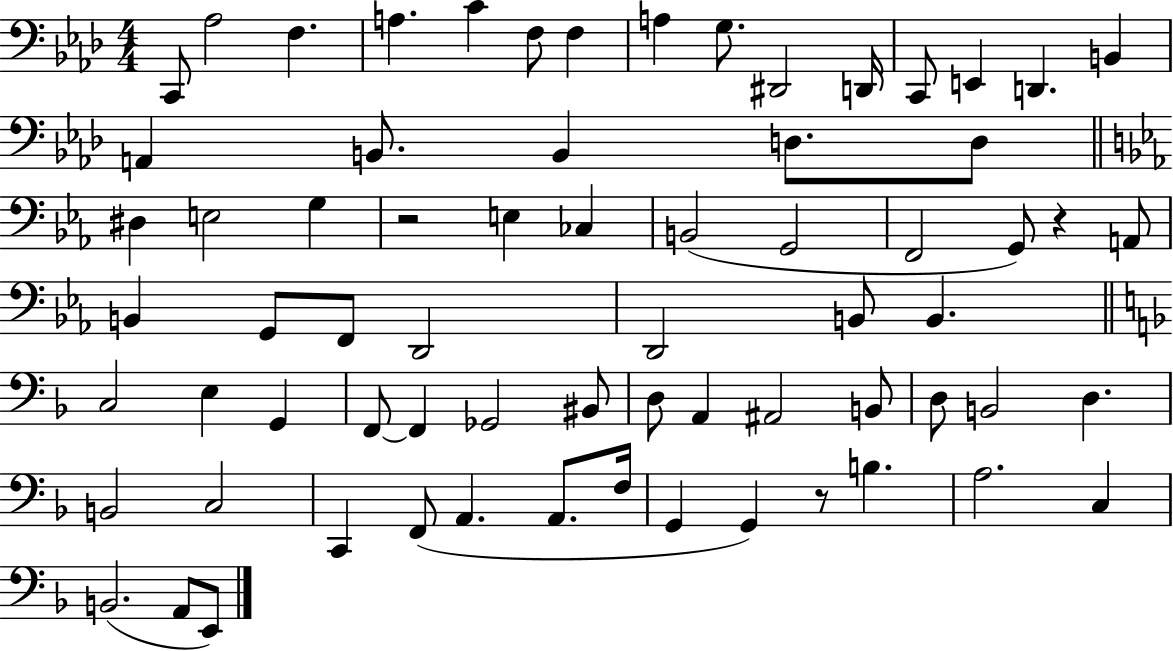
C2/e Ab3/h F3/q. A3/q. C4/q F3/e F3/q A3/q G3/e. D#2/h D2/s C2/e E2/q D2/q. B2/q A2/q B2/e. B2/q D3/e. D3/e D#3/q E3/h G3/q R/h E3/q Cb3/q B2/h G2/h F2/h G2/e R/q A2/e B2/q G2/e F2/e D2/h D2/h B2/e B2/q. C3/h E3/q G2/q F2/e F2/q Gb2/h B#2/e D3/e A2/q A#2/h B2/e D3/e B2/h D3/q. B2/h C3/h C2/q F2/e A2/q. A2/e. F3/s G2/q G2/q R/e B3/q. A3/h. C3/q B2/h. A2/e E2/e